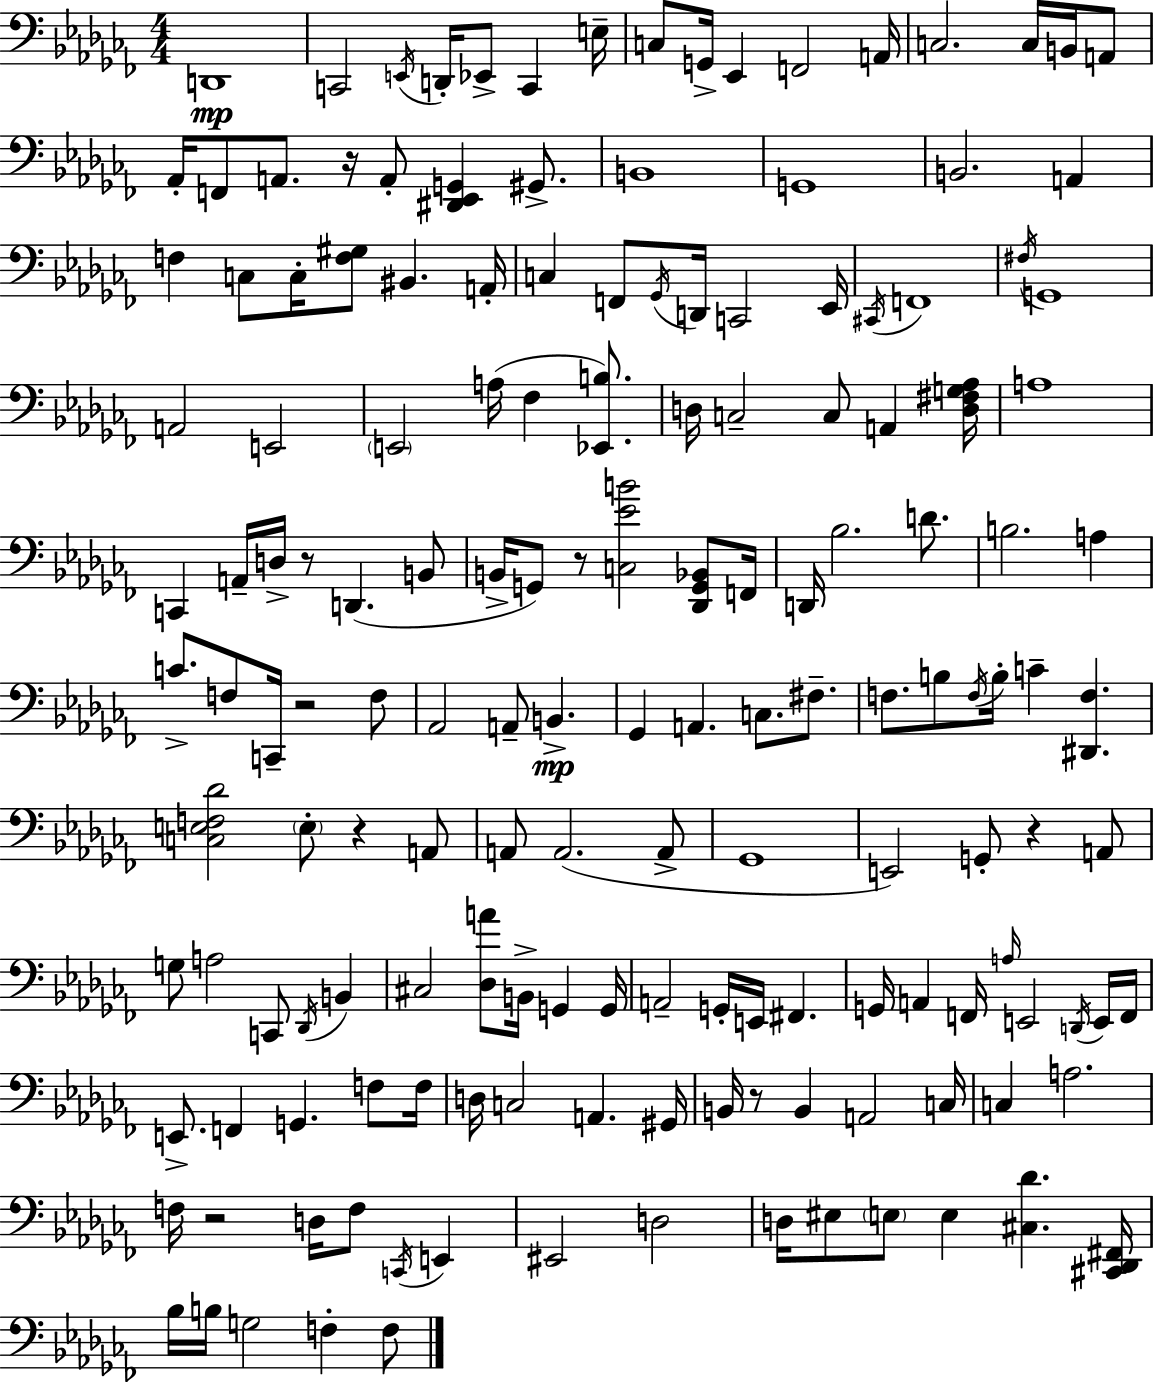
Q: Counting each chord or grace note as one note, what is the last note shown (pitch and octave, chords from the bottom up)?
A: F3